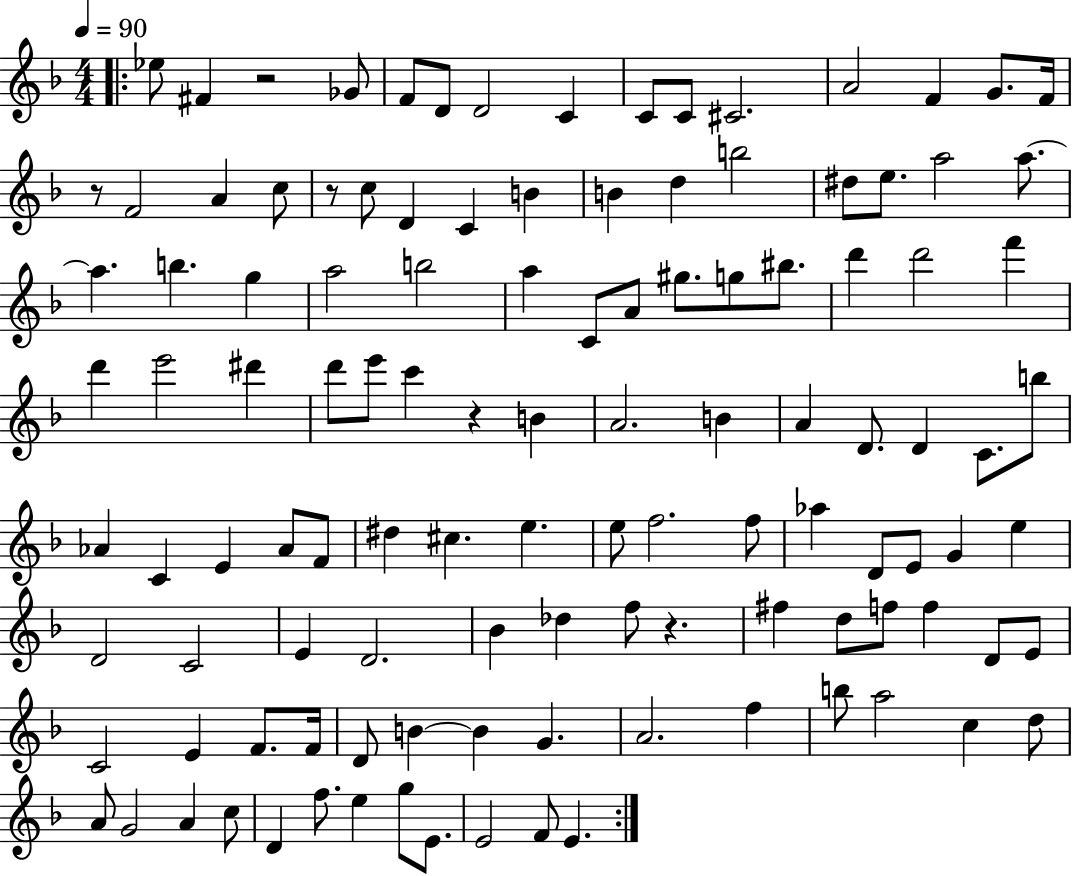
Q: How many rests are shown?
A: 5